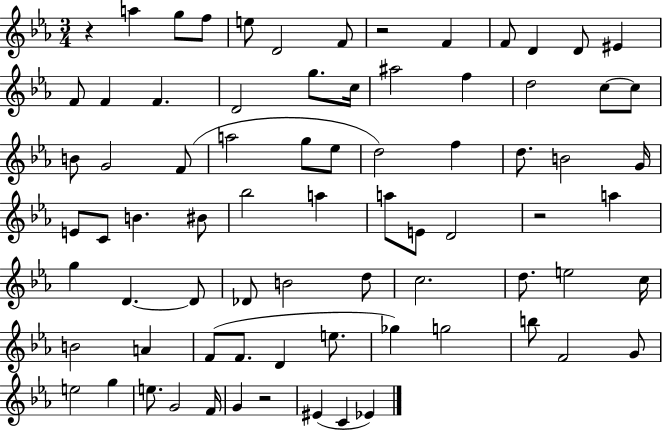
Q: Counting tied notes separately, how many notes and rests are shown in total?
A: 77